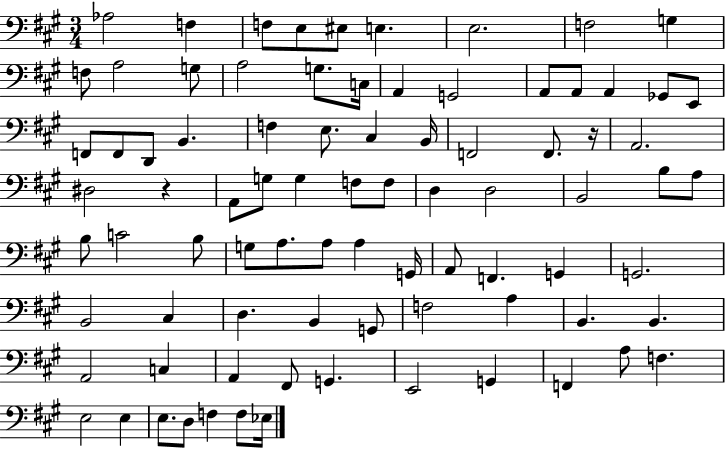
{
  \clef bass
  \numericTimeSignature
  \time 3/4
  \key a \major
  aes2 f4 | f8 e8 eis8 e4. | e2. | f2 g4 | \break f8 a2 g8 | a2 g8. c16 | a,4 g,2 | a,8 a,8 a,4 ges,8 e,8 | \break f,8 f,8 d,8 b,4. | f4 e8. cis4 b,16 | f,2 f,8. r16 | a,2. | \break dis2 r4 | a,8 g8 g4 f8 f8 | d4 d2 | b,2 b8 a8 | \break b8 c'2 b8 | g8 a8. a8 a4 g,16 | a,8 f,4. g,4 | g,2. | \break b,2 cis4 | d4. b,4 g,8 | f2 a4 | b,4. b,4. | \break a,2 c4 | a,4 fis,8 g,4. | e,2 g,4 | f,4 a8 f4. | \break e2 e4 | e8. d8 f4 f8 ees16 | \bar "|."
}